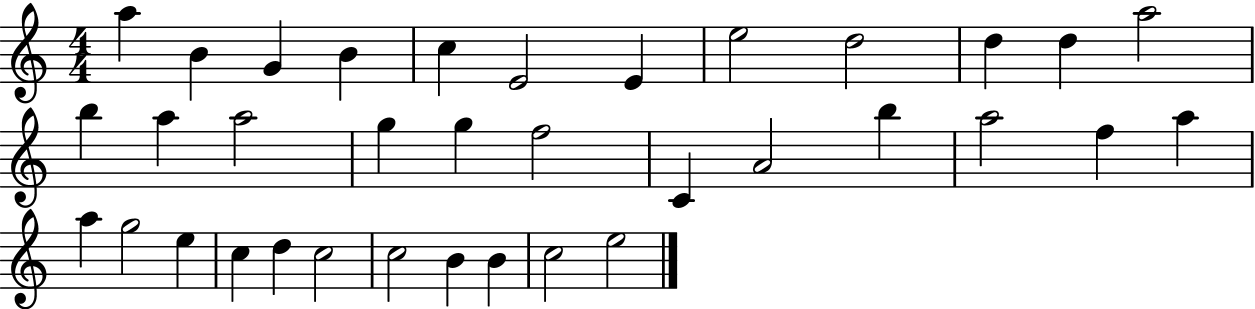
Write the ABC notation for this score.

X:1
T:
M:4/4
L:1/8
K:C
a2 B2 G2 B2 | c2 E4 E2 | e4 d4 | d2 d2 a4 |
b2 a2 a4 | g2 g2 f4 | C2 A4 b2 | a4 f2 a2 |
a2 g4 e2 | c2 d2 c4 | c4 B2 B2 | c4 e4 |]